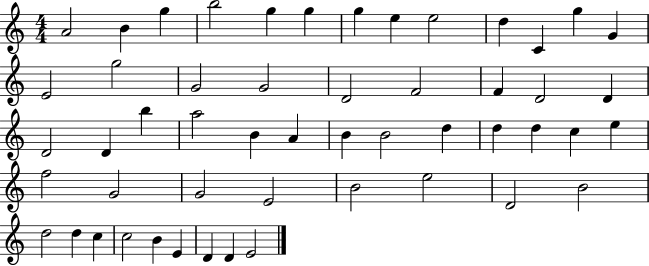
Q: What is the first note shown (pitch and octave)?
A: A4